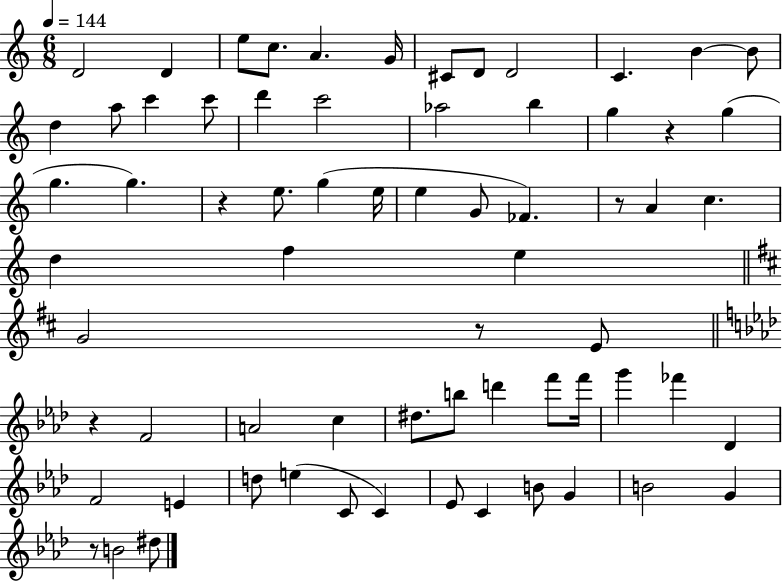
D4/h D4/q E5/e C5/e. A4/q. G4/s C#4/e D4/e D4/h C4/q. B4/q B4/e D5/q A5/e C6/q C6/e D6/q C6/h Ab5/h B5/q G5/q R/q G5/q G5/q. G5/q. R/q E5/e. G5/q E5/s E5/q G4/e Fb4/q. R/e A4/q C5/q. D5/q F5/q E5/q G4/h R/e E4/e R/q F4/h A4/h C5/q D#5/e. B5/e D6/q F6/e F6/s G6/q Fb6/q Db4/q F4/h E4/q D5/e E5/q C4/e C4/q Eb4/e C4/q B4/e G4/q B4/h G4/q R/e B4/h D#5/e